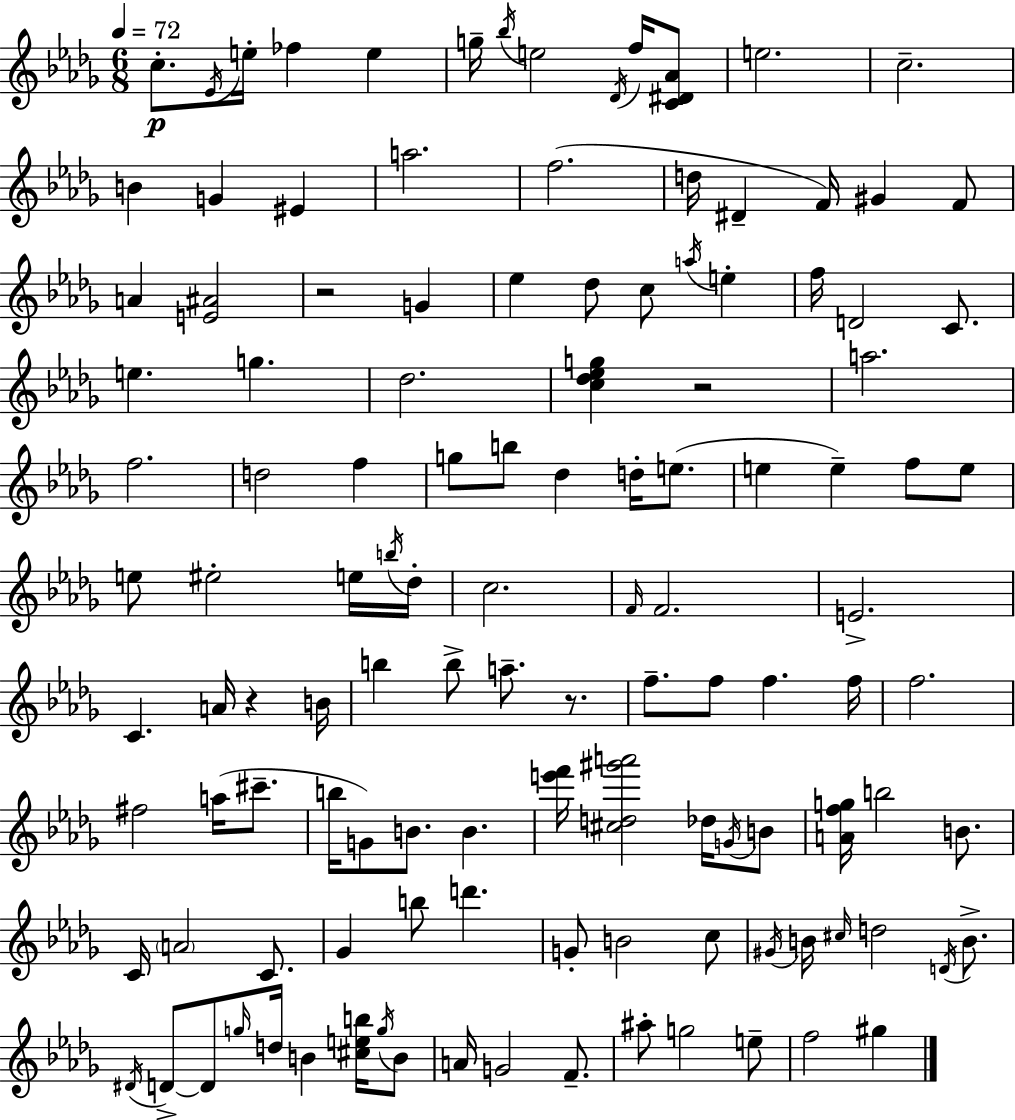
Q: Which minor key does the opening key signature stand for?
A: Bb minor